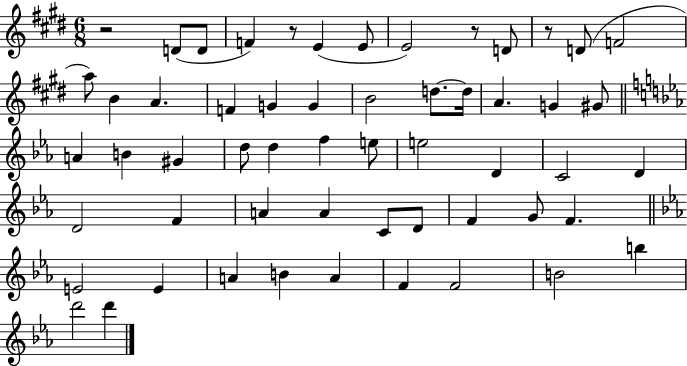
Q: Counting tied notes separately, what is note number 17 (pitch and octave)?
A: D5